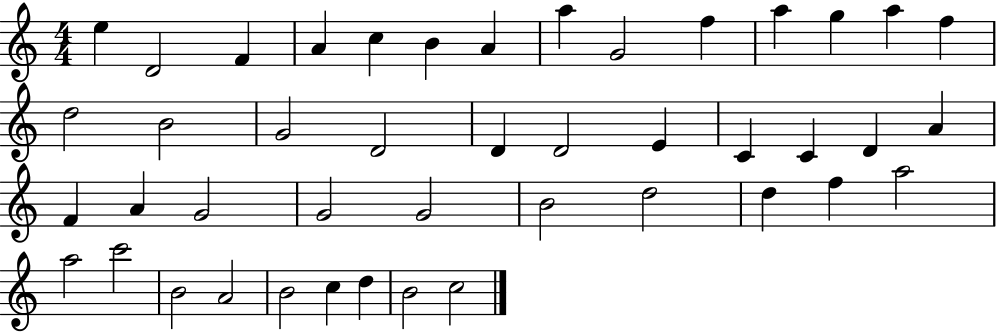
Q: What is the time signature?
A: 4/4